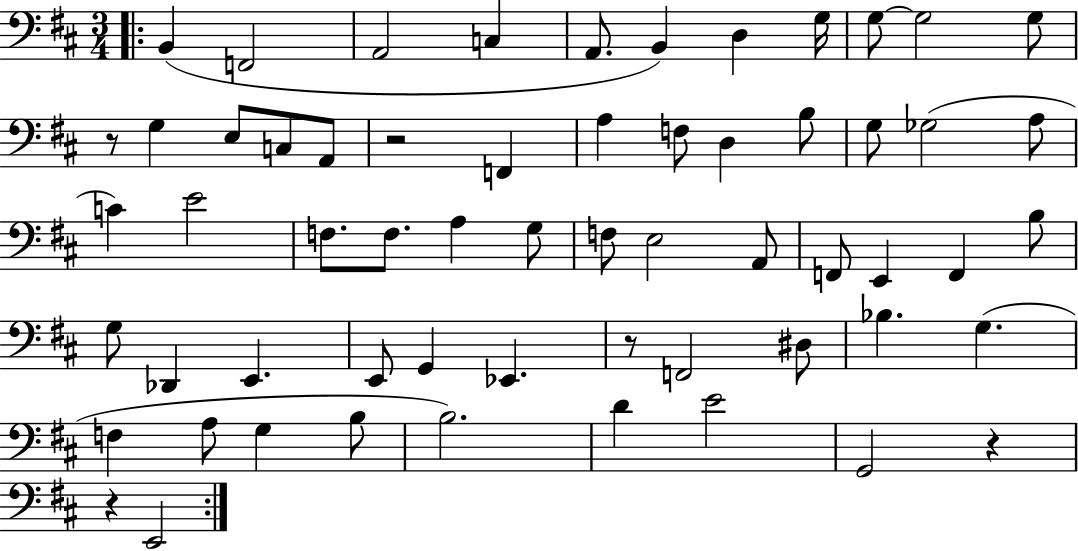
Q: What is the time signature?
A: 3/4